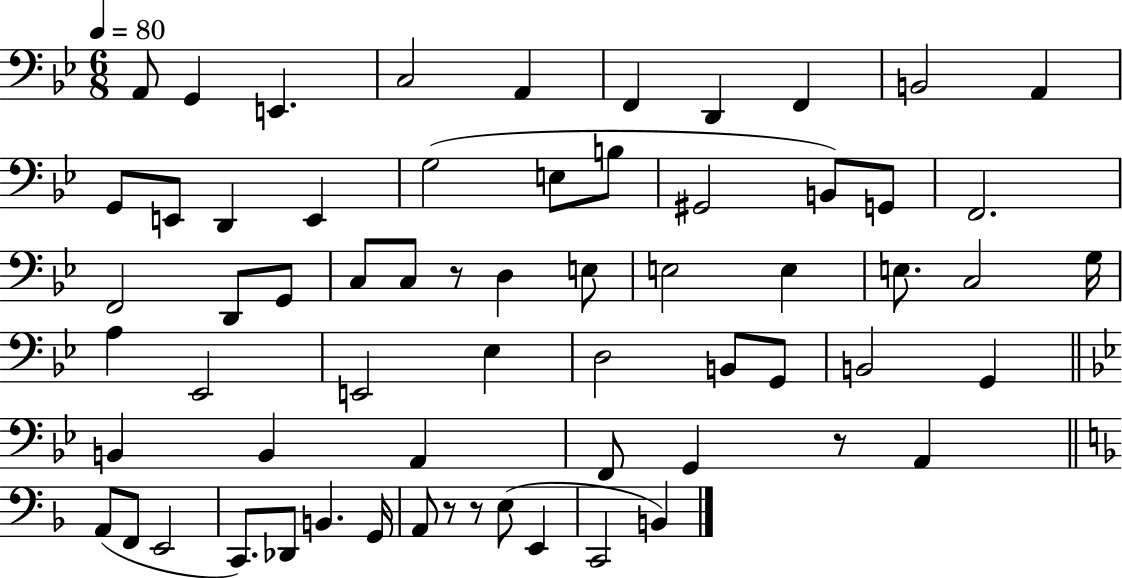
A2/e G2/q E2/q. C3/h A2/q F2/q D2/q F2/q B2/h A2/q G2/e E2/e D2/q E2/q G3/h E3/e B3/e G#2/h B2/e G2/e F2/h. F2/h D2/e G2/e C3/e C3/e R/e D3/q E3/e E3/h E3/q E3/e. C3/h G3/s A3/q Eb2/h E2/h Eb3/q D3/h B2/e G2/e B2/h G2/q B2/q B2/q A2/q F2/e G2/q R/e A2/q A2/e F2/e E2/h C2/e. Db2/e B2/q. G2/s A2/e R/e R/e E3/e E2/q C2/h B2/q